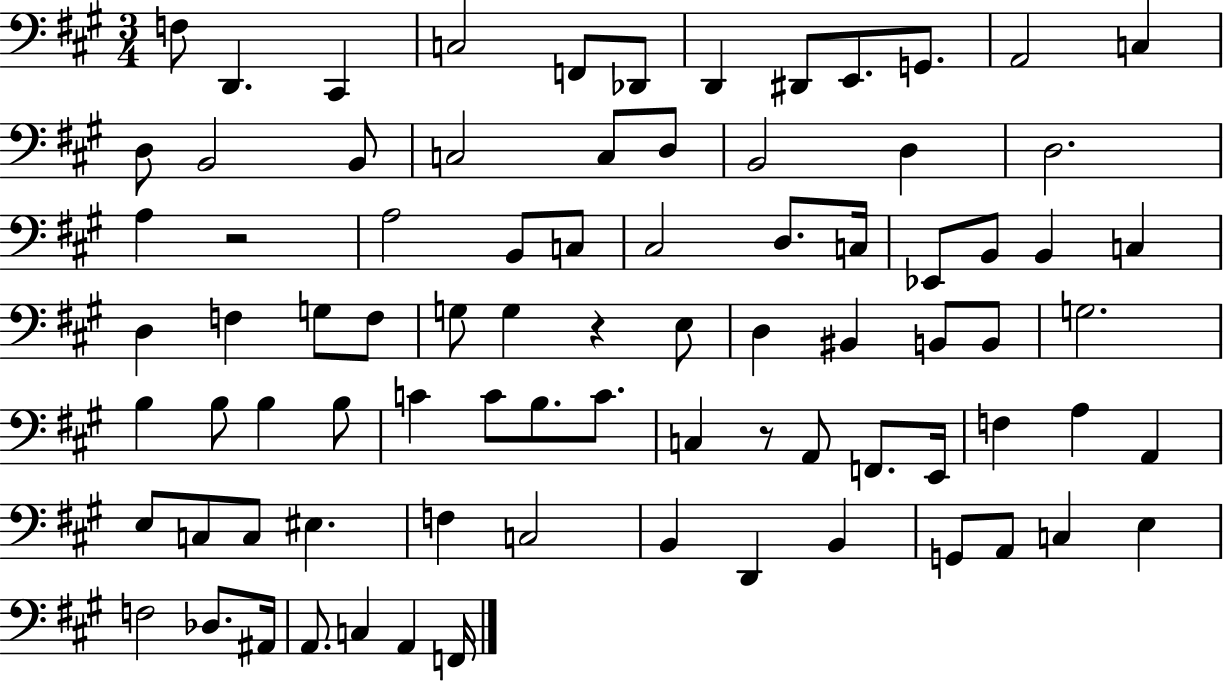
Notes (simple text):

F3/e D2/q. C#2/q C3/h F2/e Db2/e D2/q D#2/e E2/e. G2/e. A2/h C3/q D3/e B2/h B2/e C3/h C3/e D3/e B2/h D3/q D3/h. A3/q R/h A3/h B2/e C3/e C#3/h D3/e. C3/s Eb2/e B2/e B2/q C3/q D3/q F3/q G3/e F3/e G3/e G3/q R/q E3/e D3/q B#2/q B2/e B2/e G3/h. B3/q B3/e B3/q B3/e C4/q C4/e B3/e. C4/e. C3/q R/e A2/e F2/e. E2/s F3/q A3/q A2/q E3/e C3/e C3/e E#3/q. F3/q C3/h B2/q D2/q B2/q G2/e A2/e C3/q E3/q F3/h Db3/e. A#2/s A2/e. C3/q A2/q F2/s